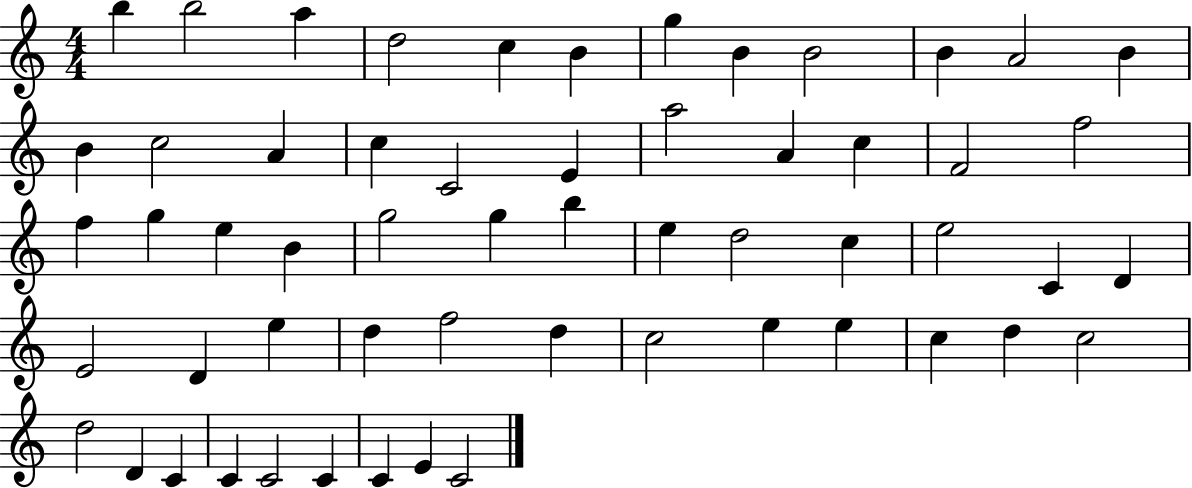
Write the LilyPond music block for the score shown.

{
  \clef treble
  \numericTimeSignature
  \time 4/4
  \key c \major
  b''4 b''2 a''4 | d''2 c''4 b'4 | g''4 b'4 b'2 | b'4 a'2 b'4 | \break b'4 c''2 a'4 | c''4 c'2 e'4 | a''2 a'4 c''4 | f'2 f''2 | \break f''4 g''4 e''4 b'4 | g''2 g''4 b''4 | e''4 d''2 c''4 | e''2 c'4 d'4 | \break e'2 d'4 e''4 | d''4 f''2 d''4 | c''2 e''4 e''4 | c''4 d''4 c''2 | \break d''2 d'4 c'4 | c'4 c'2 c'4 | c'4 e'4 c'2 | \bar "|."
}